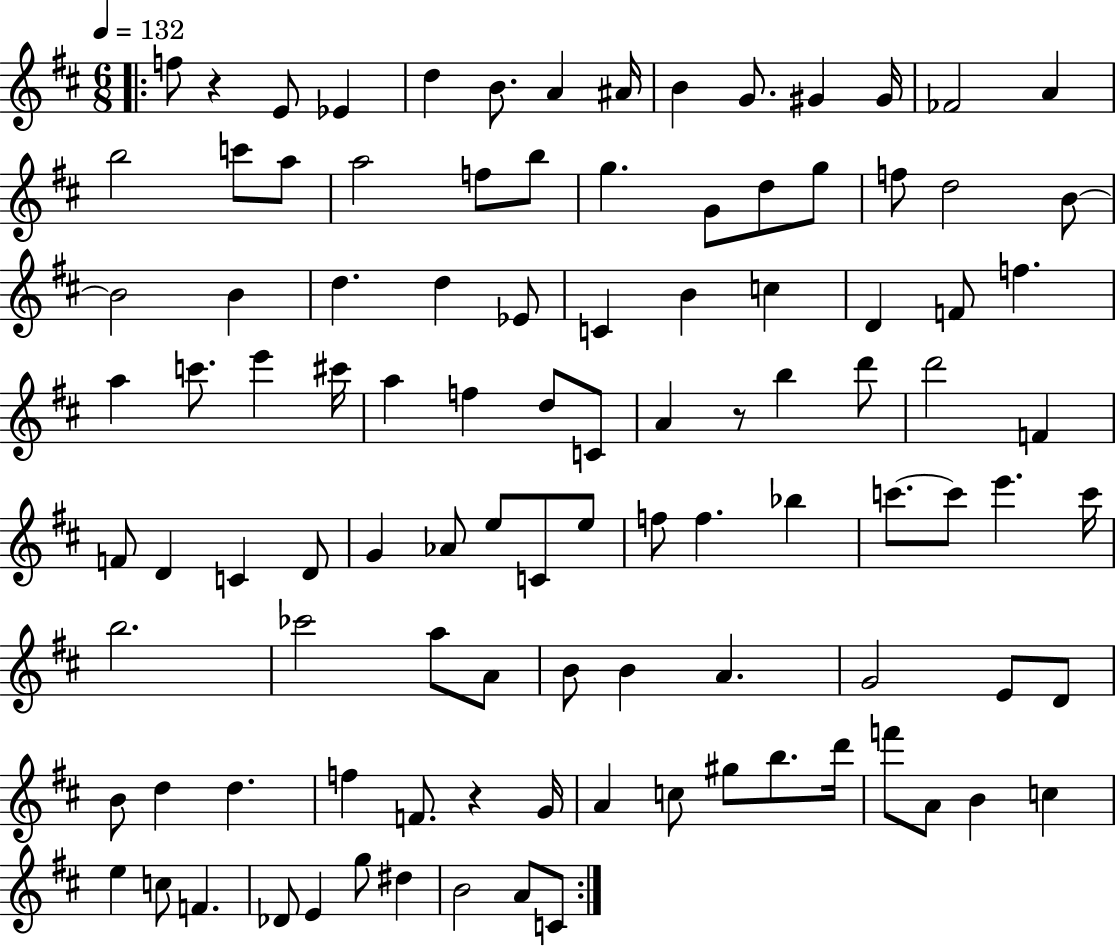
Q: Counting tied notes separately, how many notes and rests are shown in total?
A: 104